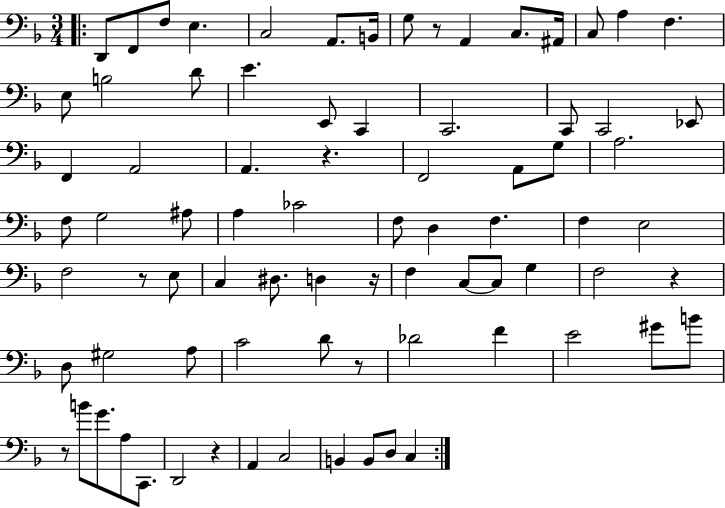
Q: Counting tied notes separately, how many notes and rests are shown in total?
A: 80